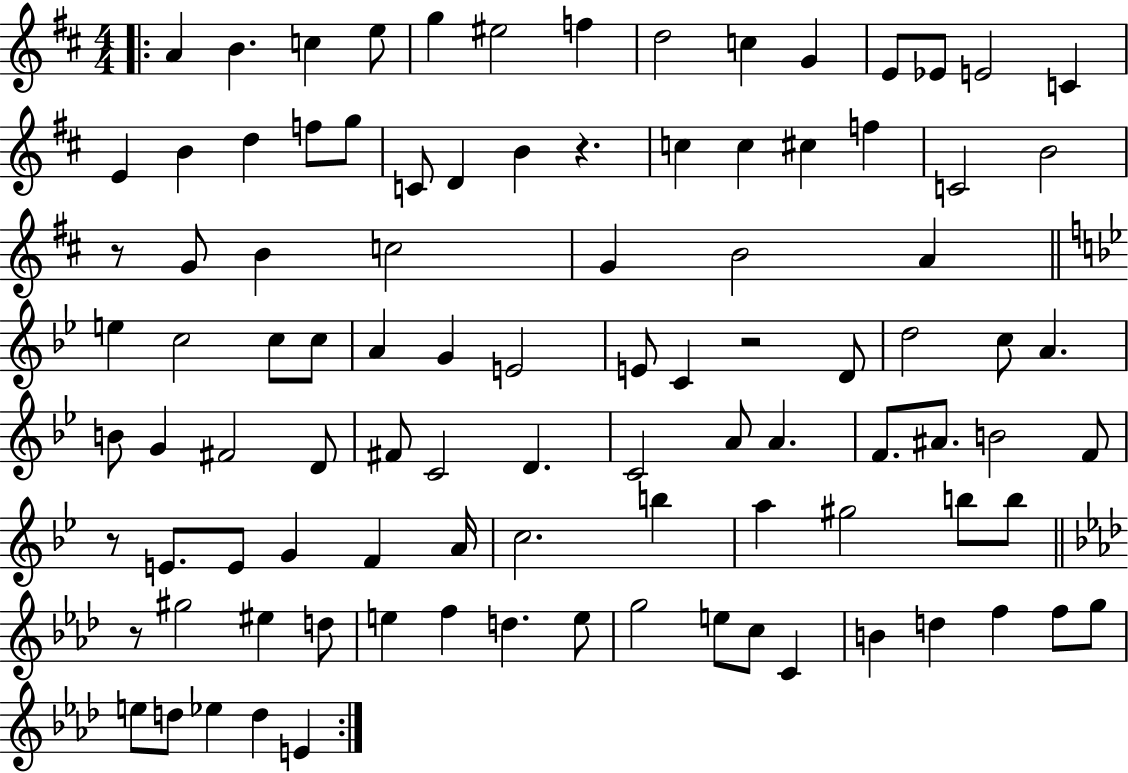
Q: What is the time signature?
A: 4/4